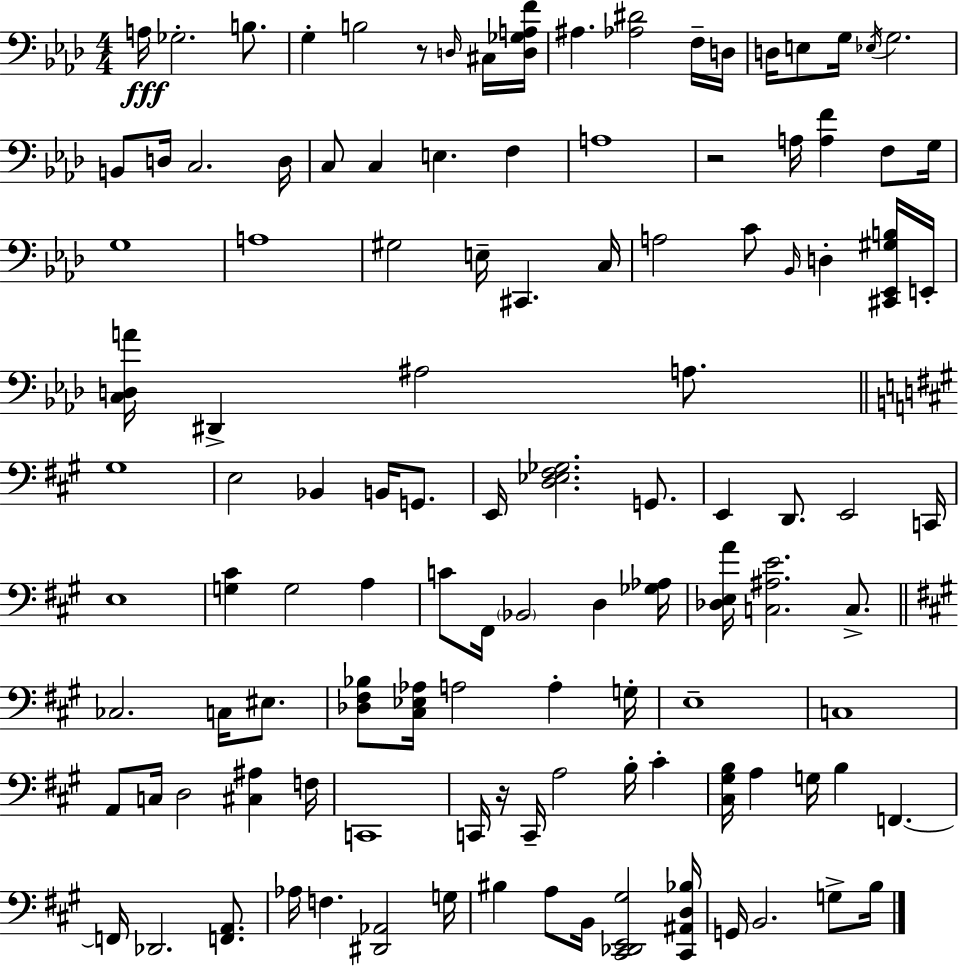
{
  \clef bass
  \numericTimeSignature
  \time 4/4
  \key f \minor
  a16\fff ges2.-. b8. | g4-. b2 r8 \grace { d16 } cis16 <d ges a f'>16 | ais4. <aes dis'>2 f16-- d16 | d16 e8 g16 \acciaccatura { ees16 } g2. | \break b,8 d16 c2. d16 | c8 c4 e4. f4 | a1 | r2 a16 <a f'>4 f8 g16 | \break g1 | a1 | gis2 e16-- cis,4. c16 | a2 c'8 \grace { bes,16 } d4-. <cis, ees, gis b>16 e,16-. | \break <c d a'>16 dis,4-> ais2 a8. | \bar "||" \break \key a \major gis1 | e2 bes,4 b,16 g,8. | e,16 <d ees fis ges>2. g,8. | e,4 d,8. e,2 c,16 | \break e1 | <g cis'>4 g2 a4 | c'8 fis,16 \parenthesize bes,2 d4 <ges aes>16 | <des e a'>16 <c ais e'>2. c8.-> | \break \bar "||" \break \key a \major ces2. c16 eis8. | <des fis bes>8 <cis ees aes>16 a2 a4-. g16-. | e1-- | c1 | \break a,8 c16 d2 <cis ais>4 f16 | c,1 | c,16 r16 c,16-- a2 b16-. cis'4-. | <cis gis b>16 a4 g16 b4 f,4.~ | \break f,16 des,2. <f, a,>8. | aes16 f4. <dis, aes,>2 g16 | bis4 a8 b,16 <cis, des, e, gis>2 <cis, ais, d bes>16 | g,16 b,2. g8-> b16 | \break \bar "|."
}